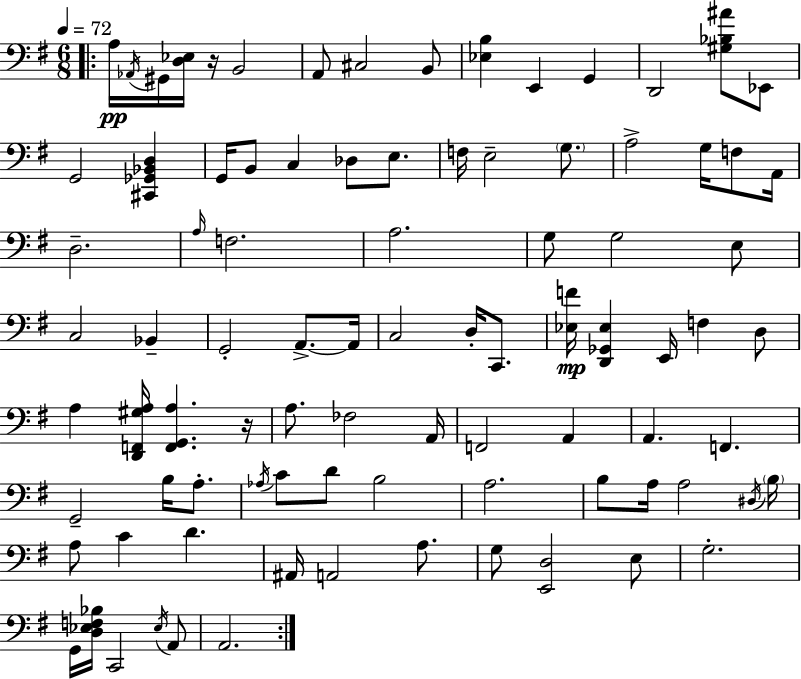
{
  \clef bass
  \numericTimeSignature
  \time 6/8
  \key g \major
  \tempo 4 = 72
  \repeat volta 2 { \bar ".|:" a16\pp \acciaccatura { aes,16 } gis,16 <d ees>16 r16 b,2 | a,8 cis2 b,8 | <ees b>4 e,4 g,4 | d,2 <gis bes ais'>8 ees,8 | \break g,2 <cis, ges, bes, d>4 | g,16 b,8 c4 des8 e8. | f16 e2-- \parenthesize g8. | a2-> g16 f8 a,16 | \break d2.-- | \grace { a16 } f2. | a2. | g8 g2 e8 | \break c2 bes,4-- | g,2-. a,8.->~ a,16 | c2 d16-. c,8. | <ees f'>16\mp <d, ges, ees>4 e,16 f4 d8 | \break a4 <d, f, gis a>16 <f, g, a>4. r16 | a8. fes2 a,16 | f,2 a,4 | a,4. f,4. | \break g,2-- b16 a8.-. | \acciaccatura { aes16 } c'8 d'8 b2 | a2. | b8 a16 a2 \acciaccatura { dis16 } \parenthesize b16 | \break a8 c'4 d'4. | ais,16 a,2 a8. | g8 <e, d>2 e8 | g2.-. | \break g,16 <d ees f bes>16 c,2 \acciaccatura { ees16 } a,8 | a,2. | }
}